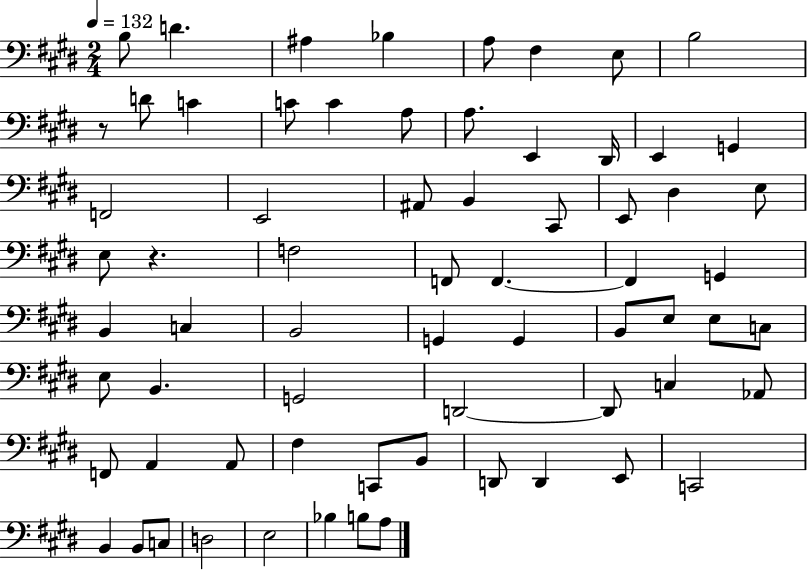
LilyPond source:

{
  \clef bass
  \numericTimeSignature
  \time 2/4
  \key e \major
  \tempo 4 = 132
  b8 d'4. | ais4 bes4 | a8 fis4 e8 | b2 | \break r8 d'8 c'4 | c'8 c'4 a8 | a8. e,4 dis,16 | e,4 g,4 | \break f,2 | e,2 | ais,8 b,4 cis,8 | e,8 dis4 e8 | \break e8 r4. | f2 | f,8 f,4.~ | f,4 g,4 | \break b,4 c4 | b,2 | g,4 g,4 | b,8 e8 e8 c8 | \break e8 b,4. | g,2 | d,2~ | d,8 c4 aes,8 | \break f,8 a,4 a,8 | fis4 c,8 b,8 | d,8 d,4 e,8 | c,2 | \break b,4 b,8 c8 | d2 | e2 | bes4 b8 a8 | \break \bar "|."
}